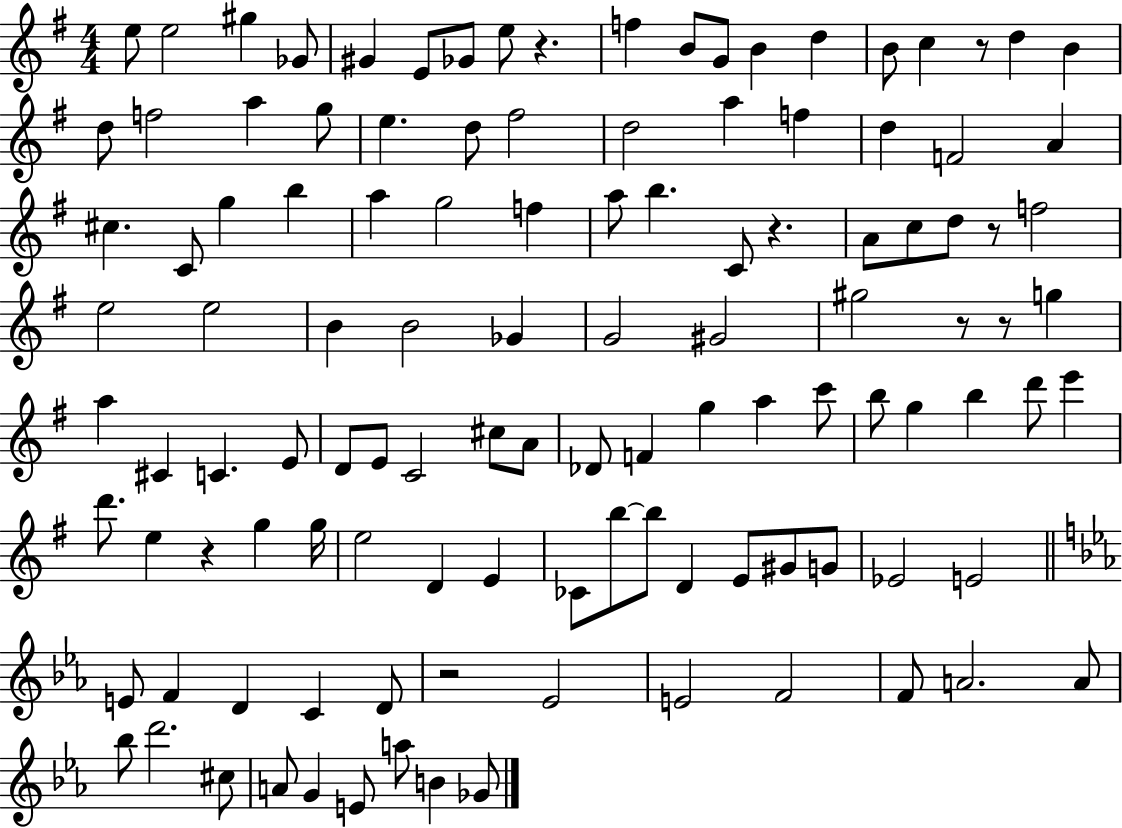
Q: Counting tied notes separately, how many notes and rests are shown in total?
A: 116